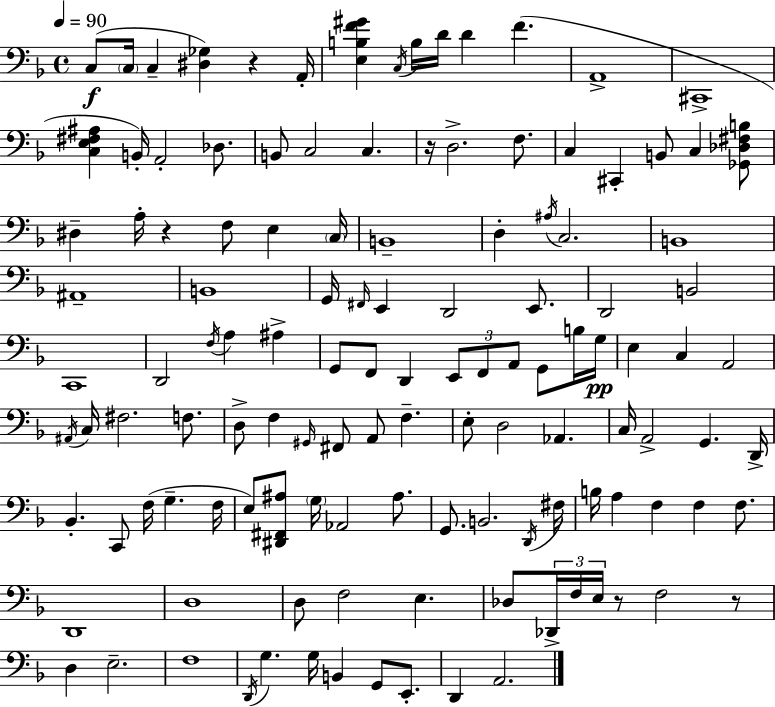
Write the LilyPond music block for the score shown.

{
  \clef bass
  \time 4/4
  \defaultTimeSignature
  \key d \minor
  \tempo 4 = 90
  c8(\f \parenthesize c16 c4-- <dis ges>4) r4 a,16-. | <e b f' gis'>4 \acciaccatura { c16 } b16 d'16 d'4 f'4.( | a,1-> | cis,1-> | \break <c e fis ais>4 b,16-.) a,2-. des8. | b,8 c2 c4. | r16 d2.-> f8. | c4 cis,4-. b,8 c4 <ges, des fis b>8 | \break dis4-- a16-. r4 f8 e4 \parenthesize c16 | b,1-- | d4-. \acciaccatura { ais16 } c2. | b,1 | \break ais,1-- | b,1 | g,16 \grace { fis,16 } e,4 d,2 e,8. | d,2 b,2 | \break c,1 | d,2 \acciaccatura { f16 } a4 ais4-> | g,8 f,8 d,4 \tuplet 3/2 { e,8 f,8 a,8 } g,8 b16 g16\pp | e4 c4 a,2 | \break \acciaccatura { ais,16 } c16 fis2. f8. | d8-> f4 \grace { gis,16 } fis,8 a,8 f4.-- | e8-. d2 aes,4. | c16 a,2-> g,4. d,16-> | \break bes,4.-. c,8 f16( g4.-- f16 | e8) <dis, fis, ais>8 \parenthesize g16 aes,2 ais8. | g,8. b,2. \acciaccatura { d,16 } fis16 | b16 a4 f4 f4 f8. | \break d,1 | d1 | d8 f2 e4. | des8 \tuplet 3/2 { des,16-> f16 e16 } r8 f2 r8 | \break d4 e2.-- | f1 | \acciaccatura { d,16 } g4. g16 b,4 g,8 e,8.-. | d,4 a,2. | \break \bar "|."
}